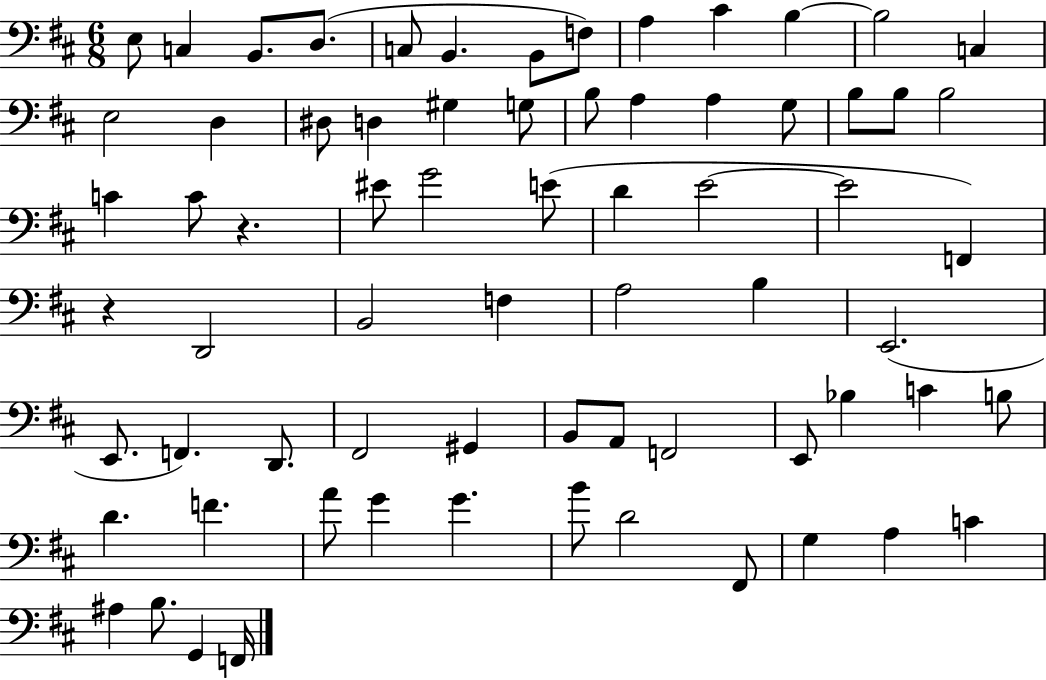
E3/e C3/q B2/e. D3/e. C3/e B2/q. B2/e F3/e A3/q C#4/q B3/q B3/h C3/q E3/h D3/q D#3/e D3/q G#3/q G3/e B3/e A3/q A3/q G3/e B3/e B3/e B3/h C4/q C4/e R/q. E#4/e G4/h E4/e D4/q E4/h E4/h F2/q R/q D2/h B2/h F3/q A3/h B3/q E2/h. E2/e. F2/q. D2/e. F#2/h G#2/q B2/e A2/e F2/h E2/e Bb3/q C4/q B3/e D4/q. F4/q. A4/e G4/q G4/q. B4/e D4/h F#2/e G3/q A3/q C4/q A#3/q B3/e. G2/q F2/s